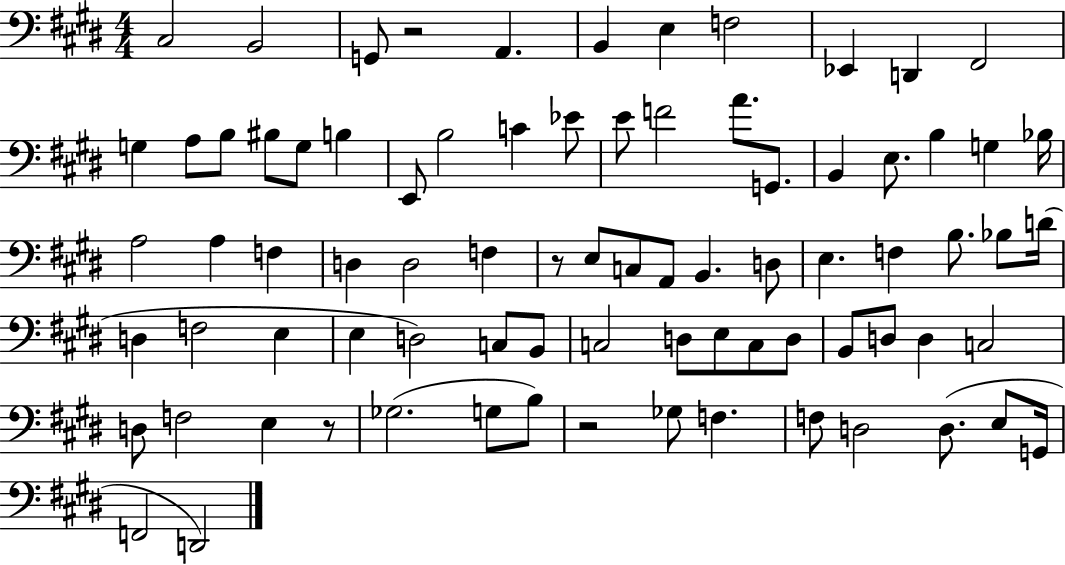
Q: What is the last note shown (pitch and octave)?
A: D2